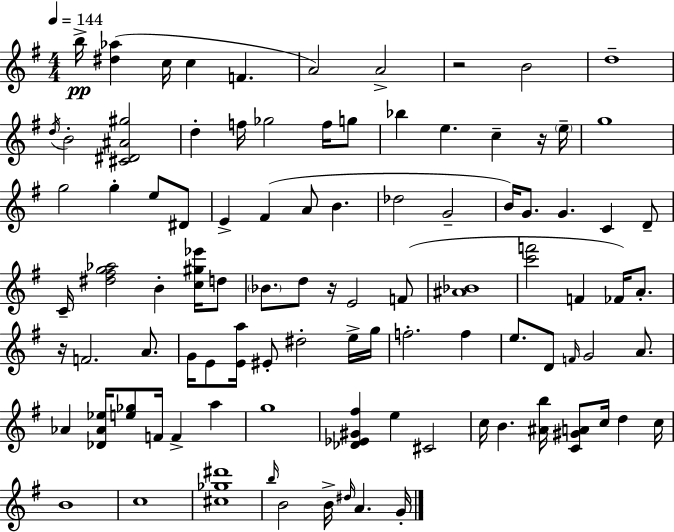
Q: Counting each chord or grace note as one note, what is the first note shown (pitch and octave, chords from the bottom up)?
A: B5